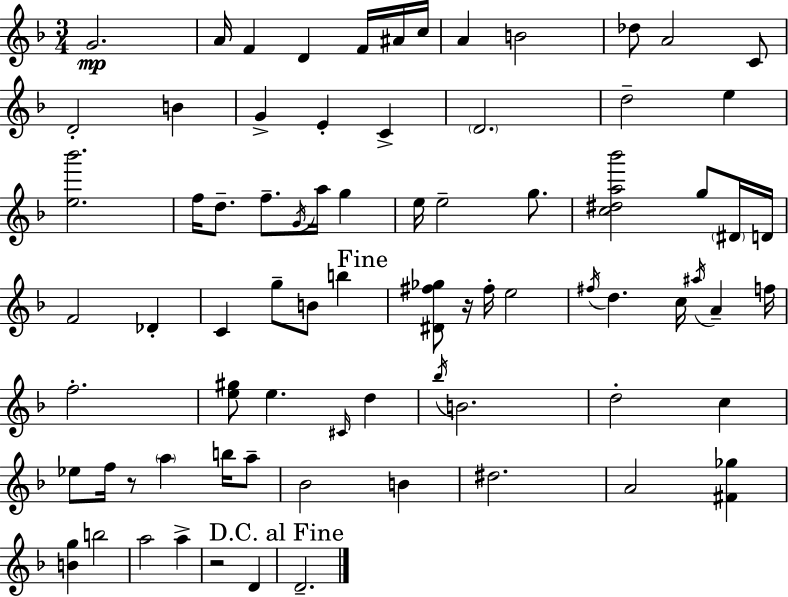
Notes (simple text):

G4/h. A4/s F4/q D4/q F4/s A#4/s C5/s A4/q B4/h Db5/e A4/h C4/e D4/h B4/q G4/q E4/q C4/q D4/h. D5/h E5/q [E5,Bb6]/h. F5/s D5/e. F5/e. {G4/s} A5/s G5/q E5/s E5/h G5/e. [C5,D#5,A5,Bb6]/h G5/e D#4/s D4/s F4/h Db4/q C4/q G5/e B4/e B5/q [D#4,F#5,Gb5]/e R/s F#5/s E5/h {F#5/s} D5/q. C5/s {A#5/s} A4/q F5/s F5/h. [E5,G#5]/e E5/q. {C#4/s} D5/q {Bb5/s} B4/h. D5/h C5/q Eb5/e F5/s R/e A5/q B5/s A5/e Bb4/h B4/q D#5/h. A4/h [F#4,Gb5]/q [B4,G5]/q B5/h A5/h A5/q R/h D4/q D4/h.